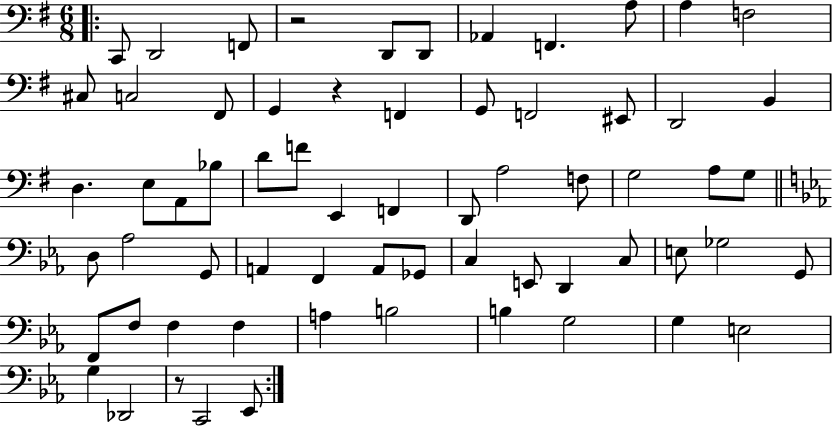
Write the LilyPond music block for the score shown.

{
  \clef bass
  \numericTimeSignature
  \time 6/8
  \key g \major
  \repeat volta 2 { \bar ".|:" c,8 d,2 f,8 | r2 d,8 d,8 | aes,4 f,4. a8 | a4 f2 | \break cis8 c2 fis,8 | g,4 r4 f,4 | g,8 f,2 eis,8 | d,2 b,4 | \break d4. e8 a,8 bes8 | d'8 f'8 e,4 f,4 | d,8 a2 f8 | g2 a8 g8 | \break \bar "||" \break \key ees \major d8 aes2 g,8 | a,4 f,4 a,8 ges,8 | c4 e,8 d,4 c8 | e8 ges2 g,8 | \break f,8 f8 f4 f4 | a4 b2 | b4 g2 | g4 e2 | \break g4 des,2 | r8 c,2 ees,8 | }
}